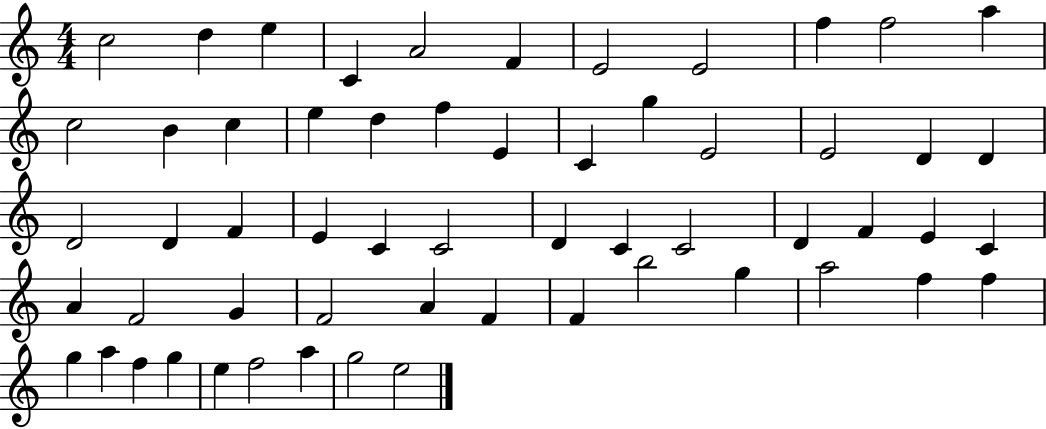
{
  \clef treble
  \numericTimeSignature
  \time 4/4
  \key c \major
  c''2 d''4 e''4 | c'4 a'2 f'4 | e'2 e'2 | f''4 f''2 a''4 | \break c''2 b'4 c''4 | e''4 d''4 f''4 e'4 | c'4 g''4 e'2 | e'2 d'4 d'4 | \break d'2 d'4 f'4 | e'4 c'4 c'2 | d'4 c'4 c'2 | d'4 f'4 e'4 c'4 | \break a'4 f'2 g'4 | f'2 a'4 f'4 | f'4 b''2 g''4 | a''2 f''4 f''4 | \break g''4 a''4 f''4 g''4 | e''4 f''2 a''4 | g''2 e''2 | \bar "|."
}